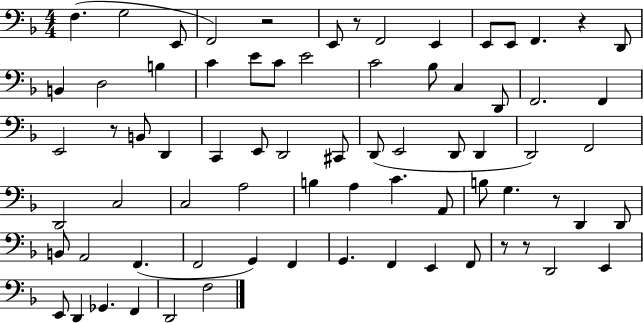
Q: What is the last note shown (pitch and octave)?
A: F3